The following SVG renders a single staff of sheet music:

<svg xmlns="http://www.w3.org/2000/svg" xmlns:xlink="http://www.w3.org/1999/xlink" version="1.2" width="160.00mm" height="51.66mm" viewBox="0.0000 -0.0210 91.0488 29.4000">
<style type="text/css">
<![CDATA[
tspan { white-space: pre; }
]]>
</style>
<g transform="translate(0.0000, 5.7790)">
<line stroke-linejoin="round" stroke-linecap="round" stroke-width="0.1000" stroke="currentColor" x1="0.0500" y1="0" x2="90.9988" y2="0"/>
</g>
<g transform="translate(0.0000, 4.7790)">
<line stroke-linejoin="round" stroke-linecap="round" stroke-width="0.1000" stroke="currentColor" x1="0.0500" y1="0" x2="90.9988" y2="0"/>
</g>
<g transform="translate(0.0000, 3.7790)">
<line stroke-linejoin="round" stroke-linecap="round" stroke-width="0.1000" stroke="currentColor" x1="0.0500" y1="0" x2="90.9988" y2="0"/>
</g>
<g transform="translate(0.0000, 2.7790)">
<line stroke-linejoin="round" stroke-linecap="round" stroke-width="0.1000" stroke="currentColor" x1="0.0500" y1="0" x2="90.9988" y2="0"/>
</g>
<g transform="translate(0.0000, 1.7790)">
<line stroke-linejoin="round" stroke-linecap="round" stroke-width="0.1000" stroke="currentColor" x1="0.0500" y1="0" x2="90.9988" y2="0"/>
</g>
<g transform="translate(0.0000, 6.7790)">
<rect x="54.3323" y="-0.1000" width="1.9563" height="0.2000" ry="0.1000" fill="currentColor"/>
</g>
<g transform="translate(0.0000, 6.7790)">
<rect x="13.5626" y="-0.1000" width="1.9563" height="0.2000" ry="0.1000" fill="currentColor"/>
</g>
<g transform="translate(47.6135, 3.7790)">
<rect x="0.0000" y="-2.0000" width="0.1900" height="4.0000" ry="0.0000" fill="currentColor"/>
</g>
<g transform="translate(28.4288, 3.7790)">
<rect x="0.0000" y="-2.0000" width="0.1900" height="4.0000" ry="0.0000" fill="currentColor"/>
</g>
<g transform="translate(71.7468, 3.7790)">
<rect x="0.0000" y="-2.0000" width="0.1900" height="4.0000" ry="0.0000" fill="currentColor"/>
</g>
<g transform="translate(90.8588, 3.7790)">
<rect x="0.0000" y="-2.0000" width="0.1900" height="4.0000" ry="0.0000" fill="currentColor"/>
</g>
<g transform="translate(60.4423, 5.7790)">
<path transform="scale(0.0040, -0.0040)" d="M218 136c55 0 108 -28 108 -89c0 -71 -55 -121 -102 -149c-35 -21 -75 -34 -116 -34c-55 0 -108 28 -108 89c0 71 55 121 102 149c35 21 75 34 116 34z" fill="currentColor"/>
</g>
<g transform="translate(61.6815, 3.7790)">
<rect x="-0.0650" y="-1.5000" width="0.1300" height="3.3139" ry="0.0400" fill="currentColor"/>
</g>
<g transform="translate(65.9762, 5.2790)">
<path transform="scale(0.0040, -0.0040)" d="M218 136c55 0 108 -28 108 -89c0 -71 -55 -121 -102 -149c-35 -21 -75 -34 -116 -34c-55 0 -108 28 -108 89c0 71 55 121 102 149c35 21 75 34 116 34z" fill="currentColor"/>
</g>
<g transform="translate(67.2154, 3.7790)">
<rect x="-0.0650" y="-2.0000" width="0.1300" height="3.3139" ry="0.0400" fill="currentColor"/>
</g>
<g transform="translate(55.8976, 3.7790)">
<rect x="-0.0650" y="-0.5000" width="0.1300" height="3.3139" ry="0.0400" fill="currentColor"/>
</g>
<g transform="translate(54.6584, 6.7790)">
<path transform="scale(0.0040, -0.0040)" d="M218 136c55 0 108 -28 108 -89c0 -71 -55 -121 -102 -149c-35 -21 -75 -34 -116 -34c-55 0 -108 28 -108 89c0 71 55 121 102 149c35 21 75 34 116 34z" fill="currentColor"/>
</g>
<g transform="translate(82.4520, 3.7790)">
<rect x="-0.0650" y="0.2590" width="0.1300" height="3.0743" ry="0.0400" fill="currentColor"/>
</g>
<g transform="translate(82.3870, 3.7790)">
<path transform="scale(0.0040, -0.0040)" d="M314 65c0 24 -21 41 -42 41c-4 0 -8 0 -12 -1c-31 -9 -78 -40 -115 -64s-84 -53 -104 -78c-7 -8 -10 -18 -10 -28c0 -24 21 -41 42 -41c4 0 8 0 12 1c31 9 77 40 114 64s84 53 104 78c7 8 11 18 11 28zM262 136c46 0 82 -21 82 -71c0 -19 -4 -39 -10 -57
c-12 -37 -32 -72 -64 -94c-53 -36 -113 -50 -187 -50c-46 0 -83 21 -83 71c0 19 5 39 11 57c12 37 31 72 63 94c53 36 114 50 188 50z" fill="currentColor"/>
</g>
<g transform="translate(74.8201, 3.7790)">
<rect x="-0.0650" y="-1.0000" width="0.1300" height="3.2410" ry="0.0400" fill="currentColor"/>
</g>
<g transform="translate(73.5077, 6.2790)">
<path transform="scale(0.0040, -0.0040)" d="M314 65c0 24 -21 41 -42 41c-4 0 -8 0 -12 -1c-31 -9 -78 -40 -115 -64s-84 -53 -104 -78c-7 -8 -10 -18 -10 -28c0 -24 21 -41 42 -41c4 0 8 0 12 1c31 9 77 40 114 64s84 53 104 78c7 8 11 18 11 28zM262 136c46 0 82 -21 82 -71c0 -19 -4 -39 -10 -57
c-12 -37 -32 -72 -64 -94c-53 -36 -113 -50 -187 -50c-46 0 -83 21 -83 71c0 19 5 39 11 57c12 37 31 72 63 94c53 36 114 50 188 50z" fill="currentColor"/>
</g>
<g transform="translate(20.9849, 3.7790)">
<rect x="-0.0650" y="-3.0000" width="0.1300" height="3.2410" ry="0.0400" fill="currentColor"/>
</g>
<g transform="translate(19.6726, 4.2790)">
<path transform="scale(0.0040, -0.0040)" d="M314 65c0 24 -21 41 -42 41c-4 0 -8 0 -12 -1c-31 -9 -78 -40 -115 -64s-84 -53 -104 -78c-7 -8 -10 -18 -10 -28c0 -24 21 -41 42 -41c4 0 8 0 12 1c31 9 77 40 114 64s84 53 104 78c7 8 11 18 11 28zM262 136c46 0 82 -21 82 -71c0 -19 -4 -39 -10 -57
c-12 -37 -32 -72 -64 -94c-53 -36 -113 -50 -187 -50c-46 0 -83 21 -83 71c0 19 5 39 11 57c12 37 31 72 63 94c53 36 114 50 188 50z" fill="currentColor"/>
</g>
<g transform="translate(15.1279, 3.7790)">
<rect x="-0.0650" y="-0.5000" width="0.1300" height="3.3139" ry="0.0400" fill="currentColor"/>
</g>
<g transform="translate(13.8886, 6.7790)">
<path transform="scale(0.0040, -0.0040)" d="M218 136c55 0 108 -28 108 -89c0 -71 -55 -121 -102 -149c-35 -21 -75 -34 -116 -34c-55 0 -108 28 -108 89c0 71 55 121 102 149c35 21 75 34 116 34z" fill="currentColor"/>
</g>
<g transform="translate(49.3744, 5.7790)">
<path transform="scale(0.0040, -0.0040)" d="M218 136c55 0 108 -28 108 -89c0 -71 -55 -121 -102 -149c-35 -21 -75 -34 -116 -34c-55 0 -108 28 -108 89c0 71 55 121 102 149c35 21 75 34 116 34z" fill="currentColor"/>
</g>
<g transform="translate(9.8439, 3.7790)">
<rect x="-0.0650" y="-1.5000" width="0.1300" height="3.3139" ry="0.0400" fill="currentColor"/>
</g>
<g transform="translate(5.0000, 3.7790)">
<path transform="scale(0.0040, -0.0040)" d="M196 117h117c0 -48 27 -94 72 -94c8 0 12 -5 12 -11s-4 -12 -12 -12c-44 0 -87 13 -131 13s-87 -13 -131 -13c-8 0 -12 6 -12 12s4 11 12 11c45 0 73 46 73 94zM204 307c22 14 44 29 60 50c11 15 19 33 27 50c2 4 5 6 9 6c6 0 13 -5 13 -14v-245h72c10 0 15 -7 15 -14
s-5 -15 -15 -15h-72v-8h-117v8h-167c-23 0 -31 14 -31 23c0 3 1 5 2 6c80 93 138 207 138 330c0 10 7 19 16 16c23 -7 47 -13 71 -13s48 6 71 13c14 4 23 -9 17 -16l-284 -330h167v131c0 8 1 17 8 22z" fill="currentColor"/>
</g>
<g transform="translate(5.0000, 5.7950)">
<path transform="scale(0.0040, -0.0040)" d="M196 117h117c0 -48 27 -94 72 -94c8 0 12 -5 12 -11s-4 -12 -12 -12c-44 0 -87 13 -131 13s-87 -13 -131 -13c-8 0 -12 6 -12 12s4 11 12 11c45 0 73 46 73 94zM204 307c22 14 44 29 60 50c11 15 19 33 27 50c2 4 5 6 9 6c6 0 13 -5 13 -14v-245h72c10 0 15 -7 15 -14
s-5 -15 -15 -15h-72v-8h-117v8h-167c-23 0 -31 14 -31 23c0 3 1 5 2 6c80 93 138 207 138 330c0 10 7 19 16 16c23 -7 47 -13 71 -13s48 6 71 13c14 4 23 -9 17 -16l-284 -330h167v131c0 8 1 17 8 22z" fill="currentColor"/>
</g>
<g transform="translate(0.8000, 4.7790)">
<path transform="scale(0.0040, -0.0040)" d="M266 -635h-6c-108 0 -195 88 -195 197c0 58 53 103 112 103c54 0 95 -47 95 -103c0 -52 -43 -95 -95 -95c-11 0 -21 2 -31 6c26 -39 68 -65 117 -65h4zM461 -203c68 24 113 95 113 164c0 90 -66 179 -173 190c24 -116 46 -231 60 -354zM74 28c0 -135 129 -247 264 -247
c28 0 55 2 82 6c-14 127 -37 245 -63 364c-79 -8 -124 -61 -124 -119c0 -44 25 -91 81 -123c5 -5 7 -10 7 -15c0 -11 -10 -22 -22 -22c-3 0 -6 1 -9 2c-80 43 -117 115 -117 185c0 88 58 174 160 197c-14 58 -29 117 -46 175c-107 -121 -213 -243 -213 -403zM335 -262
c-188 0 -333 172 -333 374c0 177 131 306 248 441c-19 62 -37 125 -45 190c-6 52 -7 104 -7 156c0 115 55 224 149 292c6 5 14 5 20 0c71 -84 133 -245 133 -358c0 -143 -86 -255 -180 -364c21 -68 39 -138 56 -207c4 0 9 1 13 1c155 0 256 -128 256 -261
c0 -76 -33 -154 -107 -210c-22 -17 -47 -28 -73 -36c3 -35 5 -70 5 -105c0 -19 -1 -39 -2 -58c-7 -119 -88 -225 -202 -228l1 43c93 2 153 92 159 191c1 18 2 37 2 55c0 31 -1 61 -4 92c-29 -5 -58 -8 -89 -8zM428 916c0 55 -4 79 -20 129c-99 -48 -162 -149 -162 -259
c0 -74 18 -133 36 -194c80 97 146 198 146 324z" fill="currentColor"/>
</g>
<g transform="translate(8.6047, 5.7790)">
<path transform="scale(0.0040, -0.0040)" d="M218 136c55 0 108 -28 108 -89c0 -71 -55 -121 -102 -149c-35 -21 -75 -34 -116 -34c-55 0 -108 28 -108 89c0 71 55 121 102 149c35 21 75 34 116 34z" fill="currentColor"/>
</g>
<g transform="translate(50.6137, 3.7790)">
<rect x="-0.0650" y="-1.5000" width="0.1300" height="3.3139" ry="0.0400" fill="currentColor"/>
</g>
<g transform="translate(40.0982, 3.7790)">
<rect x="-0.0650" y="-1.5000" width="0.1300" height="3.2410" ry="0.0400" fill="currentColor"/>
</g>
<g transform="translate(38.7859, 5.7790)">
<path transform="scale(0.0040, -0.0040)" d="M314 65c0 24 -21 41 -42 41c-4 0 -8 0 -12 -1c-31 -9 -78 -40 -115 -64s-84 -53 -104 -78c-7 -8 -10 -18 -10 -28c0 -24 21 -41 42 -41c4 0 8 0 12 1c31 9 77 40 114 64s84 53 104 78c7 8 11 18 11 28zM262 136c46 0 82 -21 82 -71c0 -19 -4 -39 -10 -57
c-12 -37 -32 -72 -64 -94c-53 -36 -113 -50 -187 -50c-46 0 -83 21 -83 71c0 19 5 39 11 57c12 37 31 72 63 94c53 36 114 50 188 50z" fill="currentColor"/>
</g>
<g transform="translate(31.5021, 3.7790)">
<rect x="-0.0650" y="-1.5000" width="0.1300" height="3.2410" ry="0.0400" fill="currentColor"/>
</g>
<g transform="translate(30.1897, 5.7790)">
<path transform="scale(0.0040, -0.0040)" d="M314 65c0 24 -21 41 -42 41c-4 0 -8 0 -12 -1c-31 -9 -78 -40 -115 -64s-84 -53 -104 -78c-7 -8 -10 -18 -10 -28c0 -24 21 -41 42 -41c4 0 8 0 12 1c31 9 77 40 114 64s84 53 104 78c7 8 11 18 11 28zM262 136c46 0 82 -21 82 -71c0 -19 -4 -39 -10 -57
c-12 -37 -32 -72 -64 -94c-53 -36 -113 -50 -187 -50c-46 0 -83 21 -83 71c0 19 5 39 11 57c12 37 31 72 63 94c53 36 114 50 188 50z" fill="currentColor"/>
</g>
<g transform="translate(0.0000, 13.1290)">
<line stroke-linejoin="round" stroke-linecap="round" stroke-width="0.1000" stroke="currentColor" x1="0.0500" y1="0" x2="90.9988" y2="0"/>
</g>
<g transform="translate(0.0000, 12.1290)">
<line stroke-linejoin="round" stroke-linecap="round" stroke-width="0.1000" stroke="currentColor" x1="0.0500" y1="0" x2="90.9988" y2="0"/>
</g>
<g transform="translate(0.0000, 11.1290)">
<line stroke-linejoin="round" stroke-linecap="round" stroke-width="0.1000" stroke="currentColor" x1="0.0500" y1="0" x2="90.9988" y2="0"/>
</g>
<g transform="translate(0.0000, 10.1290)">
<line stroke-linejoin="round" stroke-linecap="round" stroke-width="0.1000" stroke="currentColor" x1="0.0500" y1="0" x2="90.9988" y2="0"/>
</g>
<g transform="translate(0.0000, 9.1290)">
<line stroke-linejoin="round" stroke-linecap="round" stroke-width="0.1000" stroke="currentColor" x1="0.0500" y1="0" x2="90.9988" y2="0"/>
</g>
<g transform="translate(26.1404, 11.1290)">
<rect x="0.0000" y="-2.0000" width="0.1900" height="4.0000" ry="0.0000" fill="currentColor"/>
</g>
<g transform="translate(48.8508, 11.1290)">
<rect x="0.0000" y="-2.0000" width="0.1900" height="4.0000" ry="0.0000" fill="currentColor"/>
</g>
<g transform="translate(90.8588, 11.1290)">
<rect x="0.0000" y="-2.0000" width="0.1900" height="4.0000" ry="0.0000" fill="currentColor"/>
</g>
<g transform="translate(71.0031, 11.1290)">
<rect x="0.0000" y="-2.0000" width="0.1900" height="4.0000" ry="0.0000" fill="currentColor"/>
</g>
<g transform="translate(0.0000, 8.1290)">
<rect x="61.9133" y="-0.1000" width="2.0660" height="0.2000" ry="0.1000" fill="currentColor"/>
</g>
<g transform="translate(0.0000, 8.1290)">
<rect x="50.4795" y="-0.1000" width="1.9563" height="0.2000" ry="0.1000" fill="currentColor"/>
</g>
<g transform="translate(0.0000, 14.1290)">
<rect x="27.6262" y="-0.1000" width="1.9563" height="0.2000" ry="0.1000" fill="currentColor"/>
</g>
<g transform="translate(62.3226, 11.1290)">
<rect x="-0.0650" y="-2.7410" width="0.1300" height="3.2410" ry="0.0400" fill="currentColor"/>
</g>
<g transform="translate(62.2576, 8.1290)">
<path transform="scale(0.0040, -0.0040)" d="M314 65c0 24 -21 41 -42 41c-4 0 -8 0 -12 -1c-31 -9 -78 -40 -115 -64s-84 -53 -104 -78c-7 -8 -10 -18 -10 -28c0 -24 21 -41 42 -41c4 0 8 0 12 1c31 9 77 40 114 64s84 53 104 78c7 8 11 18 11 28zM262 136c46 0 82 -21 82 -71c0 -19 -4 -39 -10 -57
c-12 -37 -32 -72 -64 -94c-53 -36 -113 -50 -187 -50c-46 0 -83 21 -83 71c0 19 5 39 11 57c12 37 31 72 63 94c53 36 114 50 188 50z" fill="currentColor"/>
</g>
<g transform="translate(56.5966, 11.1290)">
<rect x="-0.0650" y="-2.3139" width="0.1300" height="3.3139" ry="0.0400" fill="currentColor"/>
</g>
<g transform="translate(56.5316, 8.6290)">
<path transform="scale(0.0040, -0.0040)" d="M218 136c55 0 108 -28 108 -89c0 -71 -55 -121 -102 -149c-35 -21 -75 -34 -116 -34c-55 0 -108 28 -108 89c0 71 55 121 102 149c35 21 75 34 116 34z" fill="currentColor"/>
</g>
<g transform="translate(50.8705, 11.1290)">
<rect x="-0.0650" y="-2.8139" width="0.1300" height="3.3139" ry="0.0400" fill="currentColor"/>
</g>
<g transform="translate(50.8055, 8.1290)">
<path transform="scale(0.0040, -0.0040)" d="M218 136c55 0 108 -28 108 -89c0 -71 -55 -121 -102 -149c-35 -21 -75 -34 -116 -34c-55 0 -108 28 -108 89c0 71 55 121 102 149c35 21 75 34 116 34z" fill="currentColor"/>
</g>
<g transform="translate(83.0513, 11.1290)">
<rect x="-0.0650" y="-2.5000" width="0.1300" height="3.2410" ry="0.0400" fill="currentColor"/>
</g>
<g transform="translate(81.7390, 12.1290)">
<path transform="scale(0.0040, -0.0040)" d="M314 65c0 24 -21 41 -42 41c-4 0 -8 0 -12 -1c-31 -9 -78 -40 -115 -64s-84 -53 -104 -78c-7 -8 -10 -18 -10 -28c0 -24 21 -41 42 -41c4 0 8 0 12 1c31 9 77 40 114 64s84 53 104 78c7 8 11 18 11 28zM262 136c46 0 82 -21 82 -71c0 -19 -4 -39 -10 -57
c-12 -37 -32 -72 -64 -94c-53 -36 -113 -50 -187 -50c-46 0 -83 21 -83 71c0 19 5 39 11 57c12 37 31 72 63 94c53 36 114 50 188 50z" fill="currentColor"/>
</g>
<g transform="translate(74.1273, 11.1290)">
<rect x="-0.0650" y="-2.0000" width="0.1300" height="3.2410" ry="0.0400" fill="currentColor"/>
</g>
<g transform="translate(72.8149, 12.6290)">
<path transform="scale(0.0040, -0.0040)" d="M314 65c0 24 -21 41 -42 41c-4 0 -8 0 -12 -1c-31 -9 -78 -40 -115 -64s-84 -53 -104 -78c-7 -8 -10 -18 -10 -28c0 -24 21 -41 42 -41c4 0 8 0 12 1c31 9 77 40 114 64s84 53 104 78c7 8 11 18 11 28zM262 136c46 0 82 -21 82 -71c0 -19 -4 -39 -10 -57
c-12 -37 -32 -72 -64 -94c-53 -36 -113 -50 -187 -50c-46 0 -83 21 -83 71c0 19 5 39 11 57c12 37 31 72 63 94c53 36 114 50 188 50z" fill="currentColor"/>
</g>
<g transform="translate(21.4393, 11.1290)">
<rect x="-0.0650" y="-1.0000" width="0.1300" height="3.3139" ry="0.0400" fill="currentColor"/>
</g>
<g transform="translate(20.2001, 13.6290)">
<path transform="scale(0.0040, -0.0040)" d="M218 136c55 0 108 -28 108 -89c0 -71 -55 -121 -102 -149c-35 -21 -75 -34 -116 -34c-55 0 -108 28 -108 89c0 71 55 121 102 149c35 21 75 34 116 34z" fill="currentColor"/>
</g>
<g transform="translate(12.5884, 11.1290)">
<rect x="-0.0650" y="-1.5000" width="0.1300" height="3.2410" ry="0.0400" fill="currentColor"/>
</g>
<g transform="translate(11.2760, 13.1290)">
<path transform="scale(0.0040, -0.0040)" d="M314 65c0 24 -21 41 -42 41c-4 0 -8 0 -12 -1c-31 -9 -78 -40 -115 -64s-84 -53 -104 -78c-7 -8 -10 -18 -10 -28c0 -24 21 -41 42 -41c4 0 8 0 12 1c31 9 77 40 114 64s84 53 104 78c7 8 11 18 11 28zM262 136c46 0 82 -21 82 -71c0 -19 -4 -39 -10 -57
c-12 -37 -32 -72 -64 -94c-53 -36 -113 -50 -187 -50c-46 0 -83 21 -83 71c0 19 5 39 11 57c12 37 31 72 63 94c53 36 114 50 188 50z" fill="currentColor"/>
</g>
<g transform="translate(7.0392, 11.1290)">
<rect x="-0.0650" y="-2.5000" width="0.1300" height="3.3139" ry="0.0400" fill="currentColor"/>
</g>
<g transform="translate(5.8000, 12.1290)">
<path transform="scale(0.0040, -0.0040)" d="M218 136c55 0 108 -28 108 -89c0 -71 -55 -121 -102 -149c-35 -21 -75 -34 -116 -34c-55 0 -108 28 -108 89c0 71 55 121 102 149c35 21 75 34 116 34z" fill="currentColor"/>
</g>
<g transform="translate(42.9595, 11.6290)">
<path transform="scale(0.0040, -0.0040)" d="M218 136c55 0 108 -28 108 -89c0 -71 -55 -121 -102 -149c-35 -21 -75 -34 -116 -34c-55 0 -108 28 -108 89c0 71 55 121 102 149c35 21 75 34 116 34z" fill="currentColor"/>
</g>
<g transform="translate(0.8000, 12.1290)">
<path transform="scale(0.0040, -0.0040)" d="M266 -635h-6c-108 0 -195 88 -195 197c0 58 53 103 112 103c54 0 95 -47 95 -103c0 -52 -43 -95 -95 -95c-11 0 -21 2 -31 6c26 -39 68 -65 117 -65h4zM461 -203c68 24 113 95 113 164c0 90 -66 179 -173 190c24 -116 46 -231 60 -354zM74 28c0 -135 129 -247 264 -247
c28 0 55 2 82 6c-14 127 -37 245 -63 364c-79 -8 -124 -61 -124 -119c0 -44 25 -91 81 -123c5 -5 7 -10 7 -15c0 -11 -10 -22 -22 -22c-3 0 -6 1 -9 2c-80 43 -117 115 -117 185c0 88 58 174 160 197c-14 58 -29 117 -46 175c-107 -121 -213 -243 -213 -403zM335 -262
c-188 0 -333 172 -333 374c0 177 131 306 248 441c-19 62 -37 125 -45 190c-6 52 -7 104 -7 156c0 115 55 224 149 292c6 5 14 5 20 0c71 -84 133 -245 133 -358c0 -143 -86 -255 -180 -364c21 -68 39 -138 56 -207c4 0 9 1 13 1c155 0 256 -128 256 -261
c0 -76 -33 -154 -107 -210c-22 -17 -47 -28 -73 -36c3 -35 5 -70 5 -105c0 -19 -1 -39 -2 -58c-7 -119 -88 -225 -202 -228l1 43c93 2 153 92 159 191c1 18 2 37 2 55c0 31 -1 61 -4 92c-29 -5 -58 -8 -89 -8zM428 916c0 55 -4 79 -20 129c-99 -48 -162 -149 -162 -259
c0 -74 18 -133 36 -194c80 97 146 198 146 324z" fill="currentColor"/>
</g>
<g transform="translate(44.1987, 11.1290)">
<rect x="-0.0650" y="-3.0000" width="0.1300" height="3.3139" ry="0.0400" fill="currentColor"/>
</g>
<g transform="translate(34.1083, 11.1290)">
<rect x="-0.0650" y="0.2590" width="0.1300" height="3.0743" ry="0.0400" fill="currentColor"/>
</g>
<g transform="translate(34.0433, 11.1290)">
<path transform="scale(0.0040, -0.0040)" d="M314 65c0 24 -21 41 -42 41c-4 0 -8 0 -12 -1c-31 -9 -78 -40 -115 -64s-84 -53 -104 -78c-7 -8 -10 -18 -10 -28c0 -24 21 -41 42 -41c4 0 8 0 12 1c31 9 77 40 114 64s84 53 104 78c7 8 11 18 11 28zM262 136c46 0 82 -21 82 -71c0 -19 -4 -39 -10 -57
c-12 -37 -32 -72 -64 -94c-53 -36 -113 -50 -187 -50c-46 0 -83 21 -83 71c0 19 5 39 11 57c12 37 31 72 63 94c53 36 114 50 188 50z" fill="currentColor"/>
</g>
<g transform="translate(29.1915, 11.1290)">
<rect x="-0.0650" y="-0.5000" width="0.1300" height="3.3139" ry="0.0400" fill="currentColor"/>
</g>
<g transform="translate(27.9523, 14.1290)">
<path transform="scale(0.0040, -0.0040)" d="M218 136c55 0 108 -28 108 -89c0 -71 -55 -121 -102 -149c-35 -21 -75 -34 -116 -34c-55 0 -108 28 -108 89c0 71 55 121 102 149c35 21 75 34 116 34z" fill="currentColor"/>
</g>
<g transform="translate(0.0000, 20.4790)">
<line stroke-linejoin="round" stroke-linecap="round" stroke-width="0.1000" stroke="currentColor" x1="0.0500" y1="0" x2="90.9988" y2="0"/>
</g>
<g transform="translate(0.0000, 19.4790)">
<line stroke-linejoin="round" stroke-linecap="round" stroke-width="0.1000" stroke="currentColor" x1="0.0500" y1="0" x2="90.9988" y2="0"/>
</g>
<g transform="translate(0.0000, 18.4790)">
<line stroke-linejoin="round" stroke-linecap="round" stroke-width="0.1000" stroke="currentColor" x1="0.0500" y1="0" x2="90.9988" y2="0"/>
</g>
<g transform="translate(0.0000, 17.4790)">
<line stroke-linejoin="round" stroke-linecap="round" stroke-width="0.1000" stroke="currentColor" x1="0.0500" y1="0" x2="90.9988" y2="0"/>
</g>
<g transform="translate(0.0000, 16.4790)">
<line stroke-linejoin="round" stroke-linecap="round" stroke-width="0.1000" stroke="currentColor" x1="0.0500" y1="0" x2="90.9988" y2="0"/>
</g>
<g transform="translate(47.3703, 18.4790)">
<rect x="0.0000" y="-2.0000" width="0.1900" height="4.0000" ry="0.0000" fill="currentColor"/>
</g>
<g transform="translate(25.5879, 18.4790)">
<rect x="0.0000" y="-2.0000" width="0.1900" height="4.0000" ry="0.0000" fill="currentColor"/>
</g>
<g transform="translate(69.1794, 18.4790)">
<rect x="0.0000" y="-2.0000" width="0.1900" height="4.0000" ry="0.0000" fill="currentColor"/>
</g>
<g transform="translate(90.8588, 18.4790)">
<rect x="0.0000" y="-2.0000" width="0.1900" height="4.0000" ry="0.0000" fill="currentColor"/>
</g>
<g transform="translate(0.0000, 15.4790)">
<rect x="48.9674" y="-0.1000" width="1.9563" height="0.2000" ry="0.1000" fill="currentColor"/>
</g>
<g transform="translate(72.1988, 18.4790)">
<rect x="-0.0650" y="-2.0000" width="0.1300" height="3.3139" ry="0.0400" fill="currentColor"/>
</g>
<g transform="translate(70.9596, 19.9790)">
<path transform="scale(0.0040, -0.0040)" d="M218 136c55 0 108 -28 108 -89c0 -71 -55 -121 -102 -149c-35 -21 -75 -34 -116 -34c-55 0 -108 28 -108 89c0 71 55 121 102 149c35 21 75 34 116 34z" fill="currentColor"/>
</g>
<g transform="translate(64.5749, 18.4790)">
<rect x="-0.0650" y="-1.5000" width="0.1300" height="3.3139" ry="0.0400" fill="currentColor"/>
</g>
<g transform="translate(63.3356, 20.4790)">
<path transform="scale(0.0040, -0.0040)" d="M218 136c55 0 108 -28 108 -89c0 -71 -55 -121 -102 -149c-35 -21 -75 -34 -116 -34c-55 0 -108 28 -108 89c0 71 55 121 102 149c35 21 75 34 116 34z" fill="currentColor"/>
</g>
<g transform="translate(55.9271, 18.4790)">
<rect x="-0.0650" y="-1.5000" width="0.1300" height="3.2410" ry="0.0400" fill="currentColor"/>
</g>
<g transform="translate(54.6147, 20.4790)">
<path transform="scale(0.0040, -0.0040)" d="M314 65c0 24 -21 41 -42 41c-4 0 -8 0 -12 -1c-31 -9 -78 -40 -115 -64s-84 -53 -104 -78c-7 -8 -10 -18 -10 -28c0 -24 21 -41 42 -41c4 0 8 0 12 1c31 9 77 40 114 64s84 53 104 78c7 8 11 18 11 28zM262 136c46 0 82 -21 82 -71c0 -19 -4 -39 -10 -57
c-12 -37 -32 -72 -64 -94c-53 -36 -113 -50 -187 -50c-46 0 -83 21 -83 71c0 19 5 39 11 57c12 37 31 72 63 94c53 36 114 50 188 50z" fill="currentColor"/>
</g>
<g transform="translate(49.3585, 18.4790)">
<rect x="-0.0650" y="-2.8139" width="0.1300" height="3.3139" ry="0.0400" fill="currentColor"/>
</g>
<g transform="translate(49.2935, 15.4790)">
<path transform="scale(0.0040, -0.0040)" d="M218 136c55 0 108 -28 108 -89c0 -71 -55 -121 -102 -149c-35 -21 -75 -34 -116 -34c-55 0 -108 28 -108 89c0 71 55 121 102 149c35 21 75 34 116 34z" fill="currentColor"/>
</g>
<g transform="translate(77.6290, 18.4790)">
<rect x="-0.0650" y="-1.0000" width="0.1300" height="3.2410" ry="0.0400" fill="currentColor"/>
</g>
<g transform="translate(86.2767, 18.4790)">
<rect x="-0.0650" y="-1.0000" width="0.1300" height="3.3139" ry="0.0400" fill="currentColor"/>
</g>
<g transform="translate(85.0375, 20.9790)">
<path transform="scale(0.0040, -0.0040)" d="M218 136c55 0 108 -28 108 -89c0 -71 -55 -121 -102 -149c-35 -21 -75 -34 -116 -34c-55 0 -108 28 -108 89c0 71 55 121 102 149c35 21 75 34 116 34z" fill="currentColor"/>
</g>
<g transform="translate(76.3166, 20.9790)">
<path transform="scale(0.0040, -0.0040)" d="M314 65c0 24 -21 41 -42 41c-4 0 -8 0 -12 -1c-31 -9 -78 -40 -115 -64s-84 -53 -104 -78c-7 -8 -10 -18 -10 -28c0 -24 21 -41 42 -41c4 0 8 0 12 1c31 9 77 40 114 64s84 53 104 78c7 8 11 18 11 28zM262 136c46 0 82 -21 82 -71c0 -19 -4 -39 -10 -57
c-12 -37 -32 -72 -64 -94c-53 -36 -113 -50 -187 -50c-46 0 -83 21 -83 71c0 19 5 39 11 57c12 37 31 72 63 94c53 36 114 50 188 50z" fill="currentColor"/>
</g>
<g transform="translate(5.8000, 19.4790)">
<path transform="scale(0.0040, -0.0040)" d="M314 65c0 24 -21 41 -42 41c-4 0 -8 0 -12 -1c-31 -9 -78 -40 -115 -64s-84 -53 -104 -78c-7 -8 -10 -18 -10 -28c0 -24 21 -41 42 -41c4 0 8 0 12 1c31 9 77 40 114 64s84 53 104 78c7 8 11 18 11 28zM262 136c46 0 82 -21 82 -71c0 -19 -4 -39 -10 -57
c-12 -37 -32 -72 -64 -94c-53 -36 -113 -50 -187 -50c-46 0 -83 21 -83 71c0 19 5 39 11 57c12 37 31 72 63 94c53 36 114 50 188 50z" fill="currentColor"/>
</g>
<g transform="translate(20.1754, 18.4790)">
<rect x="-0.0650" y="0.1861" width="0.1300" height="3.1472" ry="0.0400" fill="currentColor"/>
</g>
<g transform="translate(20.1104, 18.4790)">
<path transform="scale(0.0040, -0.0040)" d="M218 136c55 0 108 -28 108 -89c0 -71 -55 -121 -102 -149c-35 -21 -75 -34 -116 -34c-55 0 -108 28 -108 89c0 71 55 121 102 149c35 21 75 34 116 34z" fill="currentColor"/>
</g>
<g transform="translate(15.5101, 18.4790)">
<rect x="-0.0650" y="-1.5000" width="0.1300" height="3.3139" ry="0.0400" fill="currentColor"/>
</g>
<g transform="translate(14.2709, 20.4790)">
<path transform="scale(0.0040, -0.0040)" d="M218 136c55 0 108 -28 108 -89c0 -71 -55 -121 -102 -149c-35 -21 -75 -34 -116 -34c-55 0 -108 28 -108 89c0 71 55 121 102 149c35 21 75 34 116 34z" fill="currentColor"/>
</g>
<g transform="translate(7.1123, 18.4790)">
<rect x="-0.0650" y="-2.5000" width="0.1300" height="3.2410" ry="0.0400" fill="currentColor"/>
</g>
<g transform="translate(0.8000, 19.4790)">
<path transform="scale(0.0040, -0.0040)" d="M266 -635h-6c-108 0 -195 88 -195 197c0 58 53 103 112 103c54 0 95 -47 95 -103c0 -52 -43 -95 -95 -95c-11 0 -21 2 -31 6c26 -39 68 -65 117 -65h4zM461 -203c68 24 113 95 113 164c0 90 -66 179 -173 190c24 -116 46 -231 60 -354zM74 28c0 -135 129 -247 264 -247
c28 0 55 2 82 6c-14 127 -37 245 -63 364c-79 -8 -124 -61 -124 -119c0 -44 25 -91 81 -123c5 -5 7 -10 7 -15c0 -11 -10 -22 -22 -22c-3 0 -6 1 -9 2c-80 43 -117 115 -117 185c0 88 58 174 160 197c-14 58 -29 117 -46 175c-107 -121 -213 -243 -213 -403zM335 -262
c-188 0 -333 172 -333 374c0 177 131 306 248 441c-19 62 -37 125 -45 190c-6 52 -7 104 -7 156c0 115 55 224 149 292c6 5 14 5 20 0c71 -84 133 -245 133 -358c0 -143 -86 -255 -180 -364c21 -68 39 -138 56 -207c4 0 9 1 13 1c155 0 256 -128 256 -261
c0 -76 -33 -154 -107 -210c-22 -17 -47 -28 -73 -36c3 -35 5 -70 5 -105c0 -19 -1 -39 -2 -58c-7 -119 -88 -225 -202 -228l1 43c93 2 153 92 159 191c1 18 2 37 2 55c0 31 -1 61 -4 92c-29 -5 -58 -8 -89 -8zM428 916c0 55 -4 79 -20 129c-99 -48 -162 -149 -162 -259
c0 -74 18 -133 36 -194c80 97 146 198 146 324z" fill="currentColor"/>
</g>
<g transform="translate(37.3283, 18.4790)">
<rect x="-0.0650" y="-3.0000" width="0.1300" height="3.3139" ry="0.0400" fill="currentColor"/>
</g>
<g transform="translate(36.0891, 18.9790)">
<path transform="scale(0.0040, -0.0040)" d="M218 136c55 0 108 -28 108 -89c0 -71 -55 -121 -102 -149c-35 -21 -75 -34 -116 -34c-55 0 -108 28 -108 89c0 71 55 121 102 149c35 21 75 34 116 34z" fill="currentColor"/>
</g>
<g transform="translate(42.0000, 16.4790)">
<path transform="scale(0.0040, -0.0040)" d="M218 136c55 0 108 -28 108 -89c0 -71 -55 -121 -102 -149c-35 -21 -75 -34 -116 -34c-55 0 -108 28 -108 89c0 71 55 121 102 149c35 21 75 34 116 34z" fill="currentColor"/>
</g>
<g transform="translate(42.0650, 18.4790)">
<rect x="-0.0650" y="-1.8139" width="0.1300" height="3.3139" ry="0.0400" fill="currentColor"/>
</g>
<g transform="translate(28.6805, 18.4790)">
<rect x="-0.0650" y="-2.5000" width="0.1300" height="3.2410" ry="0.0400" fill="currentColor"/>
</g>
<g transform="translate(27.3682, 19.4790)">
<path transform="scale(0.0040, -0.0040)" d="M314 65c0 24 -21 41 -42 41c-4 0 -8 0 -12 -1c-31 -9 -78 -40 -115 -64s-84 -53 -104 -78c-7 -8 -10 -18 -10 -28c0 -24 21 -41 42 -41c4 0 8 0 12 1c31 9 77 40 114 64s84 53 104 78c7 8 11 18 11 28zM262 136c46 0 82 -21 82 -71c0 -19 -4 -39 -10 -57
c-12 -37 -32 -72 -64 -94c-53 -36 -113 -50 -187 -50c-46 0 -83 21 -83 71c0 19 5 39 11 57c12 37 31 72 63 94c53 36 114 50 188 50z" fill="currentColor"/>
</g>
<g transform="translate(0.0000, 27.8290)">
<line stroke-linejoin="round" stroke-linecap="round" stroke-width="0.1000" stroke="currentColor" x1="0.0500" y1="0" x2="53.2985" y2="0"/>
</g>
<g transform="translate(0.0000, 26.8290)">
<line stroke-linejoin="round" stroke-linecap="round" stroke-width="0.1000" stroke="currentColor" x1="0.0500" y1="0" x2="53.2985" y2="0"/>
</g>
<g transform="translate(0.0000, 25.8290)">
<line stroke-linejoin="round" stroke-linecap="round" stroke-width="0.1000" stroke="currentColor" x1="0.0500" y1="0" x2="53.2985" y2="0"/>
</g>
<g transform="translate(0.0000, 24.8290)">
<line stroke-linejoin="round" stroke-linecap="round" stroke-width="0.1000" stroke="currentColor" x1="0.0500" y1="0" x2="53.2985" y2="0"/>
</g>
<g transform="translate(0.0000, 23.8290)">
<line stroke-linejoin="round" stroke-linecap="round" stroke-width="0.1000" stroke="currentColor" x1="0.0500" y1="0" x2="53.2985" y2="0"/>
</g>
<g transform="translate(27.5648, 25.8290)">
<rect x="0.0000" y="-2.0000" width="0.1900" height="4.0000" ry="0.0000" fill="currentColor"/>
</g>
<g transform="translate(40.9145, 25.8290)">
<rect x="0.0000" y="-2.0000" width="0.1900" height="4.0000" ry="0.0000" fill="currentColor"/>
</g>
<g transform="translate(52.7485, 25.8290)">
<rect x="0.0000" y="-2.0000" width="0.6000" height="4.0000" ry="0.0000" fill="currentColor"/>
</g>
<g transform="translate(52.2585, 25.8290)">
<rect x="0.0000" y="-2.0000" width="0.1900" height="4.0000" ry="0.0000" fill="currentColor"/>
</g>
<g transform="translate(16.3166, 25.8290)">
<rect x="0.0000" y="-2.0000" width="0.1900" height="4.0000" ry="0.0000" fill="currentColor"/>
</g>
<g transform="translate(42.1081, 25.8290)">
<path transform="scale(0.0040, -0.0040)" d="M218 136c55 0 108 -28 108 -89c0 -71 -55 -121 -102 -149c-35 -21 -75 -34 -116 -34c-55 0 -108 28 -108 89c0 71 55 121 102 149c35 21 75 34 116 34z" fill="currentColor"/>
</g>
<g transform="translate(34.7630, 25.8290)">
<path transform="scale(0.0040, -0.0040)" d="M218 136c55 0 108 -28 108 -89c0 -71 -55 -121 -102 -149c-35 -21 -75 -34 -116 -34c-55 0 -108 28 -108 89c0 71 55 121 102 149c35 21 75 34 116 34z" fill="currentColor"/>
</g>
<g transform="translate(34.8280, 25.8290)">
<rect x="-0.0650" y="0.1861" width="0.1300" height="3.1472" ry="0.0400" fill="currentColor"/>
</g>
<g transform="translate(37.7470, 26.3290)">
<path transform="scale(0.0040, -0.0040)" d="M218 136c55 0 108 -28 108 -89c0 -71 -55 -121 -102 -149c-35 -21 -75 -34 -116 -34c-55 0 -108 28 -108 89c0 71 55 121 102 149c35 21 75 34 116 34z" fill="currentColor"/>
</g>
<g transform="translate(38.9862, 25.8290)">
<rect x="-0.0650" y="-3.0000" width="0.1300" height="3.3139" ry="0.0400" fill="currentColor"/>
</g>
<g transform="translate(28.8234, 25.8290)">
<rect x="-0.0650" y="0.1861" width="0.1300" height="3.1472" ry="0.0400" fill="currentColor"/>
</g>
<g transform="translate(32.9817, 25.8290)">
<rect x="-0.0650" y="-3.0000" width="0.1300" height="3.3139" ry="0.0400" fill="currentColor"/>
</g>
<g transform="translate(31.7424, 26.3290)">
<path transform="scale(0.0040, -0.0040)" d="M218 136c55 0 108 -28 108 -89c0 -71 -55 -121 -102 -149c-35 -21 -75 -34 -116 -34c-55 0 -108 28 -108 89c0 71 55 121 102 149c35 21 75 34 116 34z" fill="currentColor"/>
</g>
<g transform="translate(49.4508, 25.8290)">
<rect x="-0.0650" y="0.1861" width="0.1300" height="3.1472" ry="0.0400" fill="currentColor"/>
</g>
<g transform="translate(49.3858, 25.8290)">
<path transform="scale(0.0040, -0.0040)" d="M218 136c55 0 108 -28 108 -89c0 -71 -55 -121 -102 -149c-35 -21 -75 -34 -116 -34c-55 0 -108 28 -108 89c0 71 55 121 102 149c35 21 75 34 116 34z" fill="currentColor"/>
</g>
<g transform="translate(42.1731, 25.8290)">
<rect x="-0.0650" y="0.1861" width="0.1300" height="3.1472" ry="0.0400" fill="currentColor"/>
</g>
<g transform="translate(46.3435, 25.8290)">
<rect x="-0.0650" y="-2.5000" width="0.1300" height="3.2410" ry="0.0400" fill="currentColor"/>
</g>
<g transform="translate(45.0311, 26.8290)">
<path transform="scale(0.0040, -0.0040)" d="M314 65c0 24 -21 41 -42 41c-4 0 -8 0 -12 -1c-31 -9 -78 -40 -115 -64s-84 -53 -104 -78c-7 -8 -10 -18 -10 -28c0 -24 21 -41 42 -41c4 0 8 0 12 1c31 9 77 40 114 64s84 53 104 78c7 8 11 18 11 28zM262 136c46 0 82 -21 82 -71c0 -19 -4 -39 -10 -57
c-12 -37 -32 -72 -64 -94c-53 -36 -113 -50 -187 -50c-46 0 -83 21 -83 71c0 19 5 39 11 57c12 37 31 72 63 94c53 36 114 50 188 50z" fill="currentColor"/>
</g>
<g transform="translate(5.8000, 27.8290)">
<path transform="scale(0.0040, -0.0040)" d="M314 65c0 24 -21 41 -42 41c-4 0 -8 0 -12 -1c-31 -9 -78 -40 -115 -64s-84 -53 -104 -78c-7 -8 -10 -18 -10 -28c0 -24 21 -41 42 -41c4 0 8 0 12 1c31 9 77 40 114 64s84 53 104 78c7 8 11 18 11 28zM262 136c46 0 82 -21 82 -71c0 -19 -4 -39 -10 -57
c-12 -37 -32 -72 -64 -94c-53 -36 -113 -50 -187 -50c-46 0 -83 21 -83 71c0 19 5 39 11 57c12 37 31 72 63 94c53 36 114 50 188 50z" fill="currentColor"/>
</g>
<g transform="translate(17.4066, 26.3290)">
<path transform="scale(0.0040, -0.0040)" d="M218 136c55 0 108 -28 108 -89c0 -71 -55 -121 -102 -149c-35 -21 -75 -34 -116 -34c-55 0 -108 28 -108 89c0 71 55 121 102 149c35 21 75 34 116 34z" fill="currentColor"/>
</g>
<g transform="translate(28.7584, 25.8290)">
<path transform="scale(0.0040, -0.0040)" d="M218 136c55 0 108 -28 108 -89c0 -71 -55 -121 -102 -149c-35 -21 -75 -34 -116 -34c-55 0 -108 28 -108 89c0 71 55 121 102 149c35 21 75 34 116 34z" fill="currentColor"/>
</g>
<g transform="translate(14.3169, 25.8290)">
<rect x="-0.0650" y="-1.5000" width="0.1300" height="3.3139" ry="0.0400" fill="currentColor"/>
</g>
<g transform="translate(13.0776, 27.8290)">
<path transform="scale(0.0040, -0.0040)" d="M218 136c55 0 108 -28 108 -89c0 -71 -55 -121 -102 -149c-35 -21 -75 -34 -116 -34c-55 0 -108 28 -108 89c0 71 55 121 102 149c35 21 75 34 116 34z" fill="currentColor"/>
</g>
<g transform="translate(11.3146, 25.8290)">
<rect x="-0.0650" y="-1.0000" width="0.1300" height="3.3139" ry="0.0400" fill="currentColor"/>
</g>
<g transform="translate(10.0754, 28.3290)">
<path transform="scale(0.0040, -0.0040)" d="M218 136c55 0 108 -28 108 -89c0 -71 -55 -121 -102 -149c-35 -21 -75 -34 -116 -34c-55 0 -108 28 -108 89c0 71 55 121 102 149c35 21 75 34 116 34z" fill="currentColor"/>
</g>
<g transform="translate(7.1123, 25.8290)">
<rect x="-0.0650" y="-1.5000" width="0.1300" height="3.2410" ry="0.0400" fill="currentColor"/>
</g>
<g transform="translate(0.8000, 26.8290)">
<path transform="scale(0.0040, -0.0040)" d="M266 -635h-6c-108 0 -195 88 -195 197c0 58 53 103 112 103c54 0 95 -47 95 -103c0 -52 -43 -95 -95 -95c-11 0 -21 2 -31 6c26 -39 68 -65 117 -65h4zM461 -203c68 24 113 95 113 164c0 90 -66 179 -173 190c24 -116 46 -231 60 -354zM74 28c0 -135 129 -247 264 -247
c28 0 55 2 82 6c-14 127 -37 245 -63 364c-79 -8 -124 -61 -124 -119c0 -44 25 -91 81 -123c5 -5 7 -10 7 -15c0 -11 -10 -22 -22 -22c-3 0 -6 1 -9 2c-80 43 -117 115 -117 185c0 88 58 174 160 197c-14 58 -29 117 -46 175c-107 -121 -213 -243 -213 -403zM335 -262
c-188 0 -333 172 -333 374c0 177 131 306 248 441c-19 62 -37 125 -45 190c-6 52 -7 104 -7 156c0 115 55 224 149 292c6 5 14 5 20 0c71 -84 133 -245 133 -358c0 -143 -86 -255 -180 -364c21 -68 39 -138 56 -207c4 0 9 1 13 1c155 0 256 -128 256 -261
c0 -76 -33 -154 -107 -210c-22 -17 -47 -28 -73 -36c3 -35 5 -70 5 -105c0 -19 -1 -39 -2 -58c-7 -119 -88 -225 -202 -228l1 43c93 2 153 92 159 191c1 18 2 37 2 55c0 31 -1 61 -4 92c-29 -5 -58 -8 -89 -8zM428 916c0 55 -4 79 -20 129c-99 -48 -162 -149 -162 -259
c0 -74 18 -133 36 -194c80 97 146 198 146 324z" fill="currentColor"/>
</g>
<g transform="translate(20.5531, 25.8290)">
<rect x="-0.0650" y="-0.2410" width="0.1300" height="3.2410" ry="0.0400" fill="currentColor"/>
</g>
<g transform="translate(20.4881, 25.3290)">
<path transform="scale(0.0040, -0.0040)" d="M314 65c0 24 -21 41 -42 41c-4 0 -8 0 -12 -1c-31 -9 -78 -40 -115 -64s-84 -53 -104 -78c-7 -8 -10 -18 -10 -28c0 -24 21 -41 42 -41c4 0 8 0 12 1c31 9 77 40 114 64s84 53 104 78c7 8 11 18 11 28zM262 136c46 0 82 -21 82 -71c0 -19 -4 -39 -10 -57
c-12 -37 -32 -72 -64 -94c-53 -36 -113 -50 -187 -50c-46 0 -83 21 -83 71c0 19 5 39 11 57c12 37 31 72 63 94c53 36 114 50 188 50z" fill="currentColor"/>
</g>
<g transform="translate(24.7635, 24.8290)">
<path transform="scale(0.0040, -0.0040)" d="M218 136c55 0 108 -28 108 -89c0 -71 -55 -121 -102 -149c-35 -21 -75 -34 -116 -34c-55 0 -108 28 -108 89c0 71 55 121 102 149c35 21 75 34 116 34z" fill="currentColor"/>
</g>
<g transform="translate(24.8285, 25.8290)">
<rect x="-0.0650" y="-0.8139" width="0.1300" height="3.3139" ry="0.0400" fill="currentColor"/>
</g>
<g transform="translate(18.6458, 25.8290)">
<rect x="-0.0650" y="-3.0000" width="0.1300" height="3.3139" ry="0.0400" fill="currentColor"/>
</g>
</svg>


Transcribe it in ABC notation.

X:1
T:
M:4/4
L:1/8
K:C
E2 C2 A4 | E4 E4 | E2 C2 E2 F2 | D4 B4 |
G2 E4 D2 | C2 B4 A2 | a2 g2 a4 | F4 G4 |
G4 E2 B2 | G4 A2 f2 | a2 E4 E2 | F2 D4 D2 |
E4 D2 E2 | A2 c4 d2 | B2 A2 B2 A2 | B2 G4 B2 |]